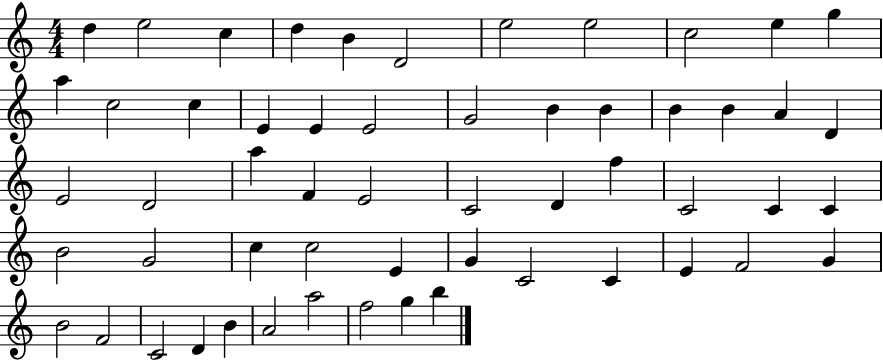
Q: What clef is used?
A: treble